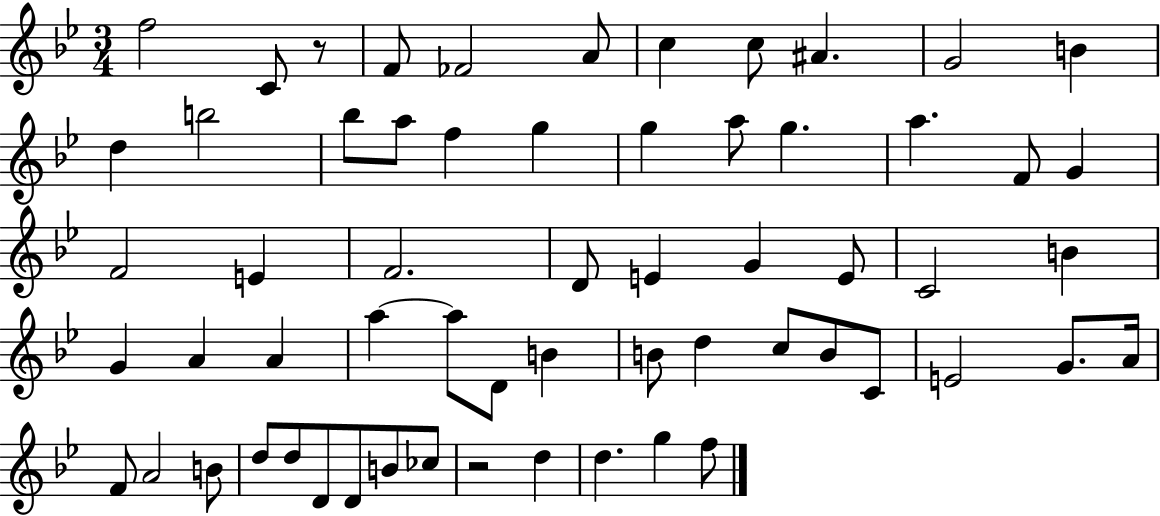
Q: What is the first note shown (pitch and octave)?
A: F5